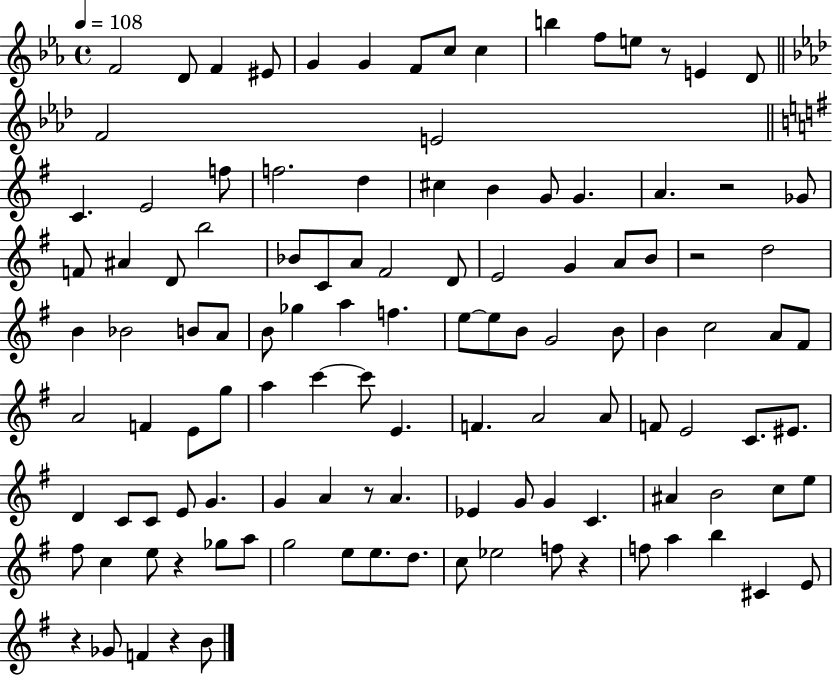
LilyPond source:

{
  \clef treble
  \time 4/4
  \defaultTimeSignature
  \key ees \major
  \tempo 4 = 108
  f'2 d'8 f'4 eis'8 | g'4 g'4 f'8 c''8 c''4 | b''4 f''8 e''8 r8 e'4 d'8 | \bar "||" \break \key f \minor f'2 e'2 | \bar "||" \break \key g \major c'4. e'2 f''8 | f''2. d''4 | cis''4 b'4 g'8 g'4. | a'4. r2 ges'8 | \break f'8 ais'4 d'8 b''2 | bes'8 c'8 a'8 fis'2 d'8 | e'2 g'4 a'8 b'8 | r2 d''2 | \break b'4 bes'2 b'8 a'8 | b'8 ges''4 a''4 f''4. | e''8~ e''8 b'8 g'2 b'8 | b'4 c''2 a'8 fis'8 | \break a'2 f'4 e'8 g''8 | a''4 c'''4~ c'''8 e'4. | f'4. a'2 a'8 | f'8 e'2 c'8. eis'8. | \break d'4 c'8 c'8 e'8 g'4. | g'4 a'4 r8 a'4. | ees'4 g'8 g'4 c'4. | ais'4 b'2 c''8 e''8 | \break fis''8 c''4 e''8 r4 ges''8 a''8 | g''2 e''8 e''8. d''8. | c''8 ees''2 f''8 r4 | f''8 a''4 b''4 cis'4 e'8 | \break r4 ges'8 f'4 r4 b'8 | \bar "|."
}